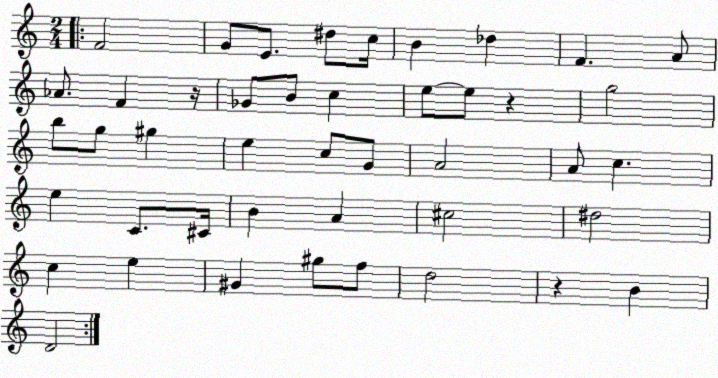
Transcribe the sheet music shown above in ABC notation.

X:1
T:
M:2/4
L:1/8
K:C
|: F4 | G E3/2 ^d c/2 | B2 _d2 | F3 A |
_A3/2 F2 z/2 | _G B c2 | e- e z2 | g4 |
b g ^g2 | e2 c G | A4 | A c3 |
e2 C3/2 ^C/2 | B2 A2 | ^c4 | ^d4 |
c2 e2 | ^G2 ^g f | d4 | z2 B2 |
D4 :|